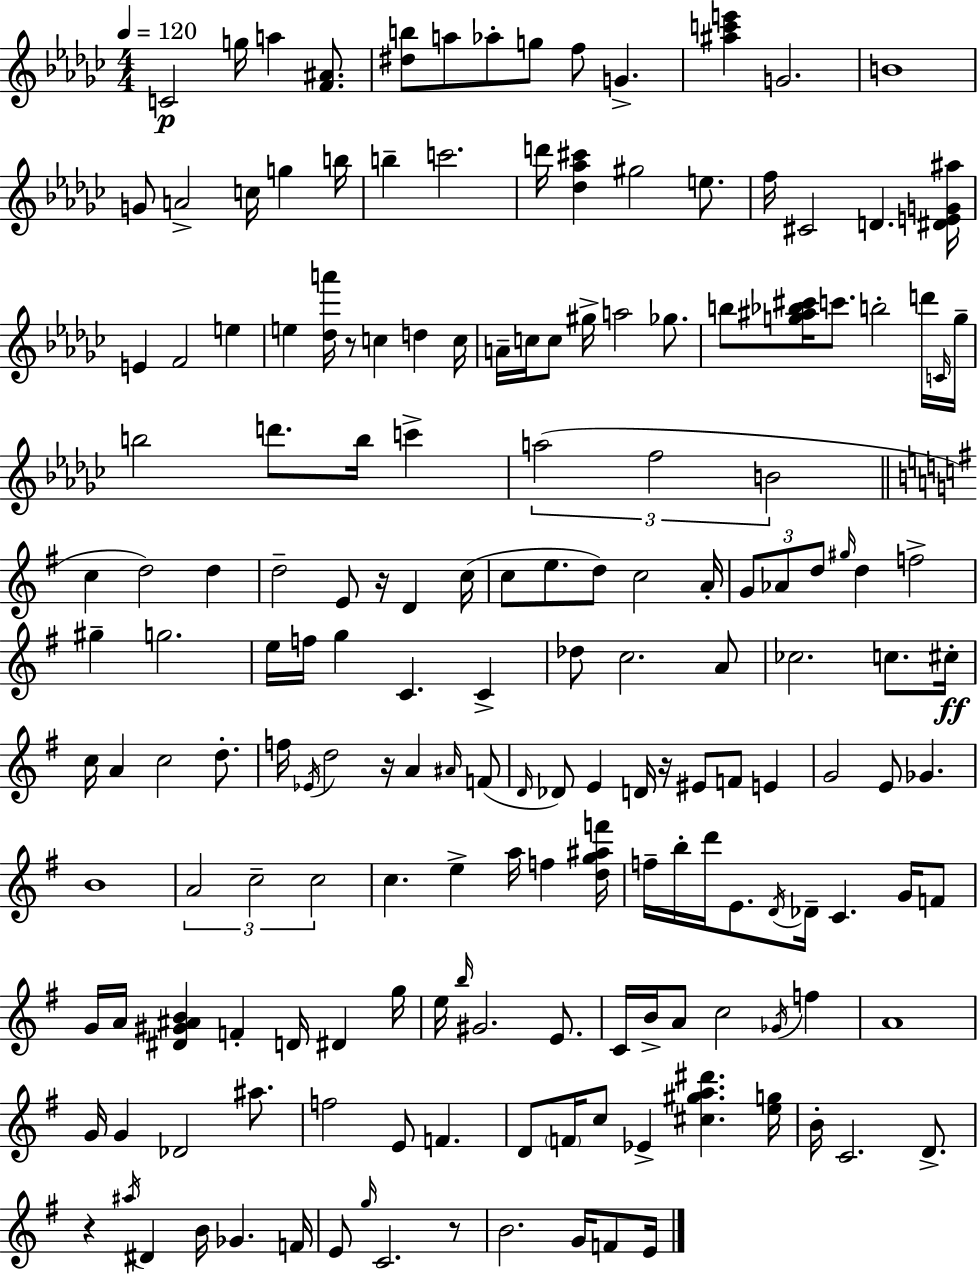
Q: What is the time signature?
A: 4/4